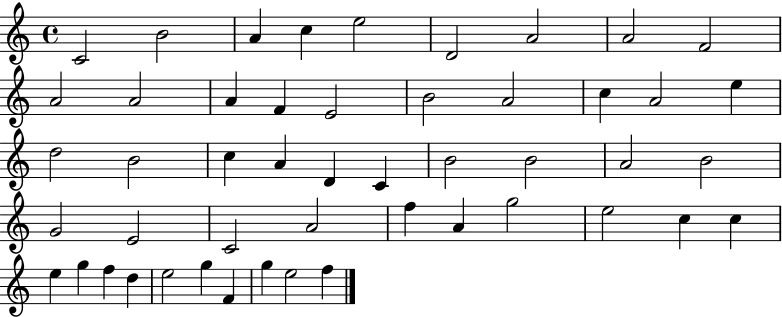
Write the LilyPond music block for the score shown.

{
  \clef treble
  \time 4/4
  \defaultTimeSignature
  \key c \major
  c'2 b'2 | a'4 c''4 e''2 | d'2 a'2 | a'2 f'2 | \break a'2 a'2 | a'4 f'4 e'2 | b'2 a'2 | c''4 a'2 e''4 | \break d''2 b'2 | c''4 a'4 d'4 c'4 | b'2 b'2 | a'2 b'2 | \break g'2 e'2 | c'2 a'2 | f''4 a'4 g''2 | e''2 c''4 c''4 | \break e''4 g''4 f''4 d''4 | e''2 g''4 f'4 | g''4 e''2 f''4 | \bar "|."
}